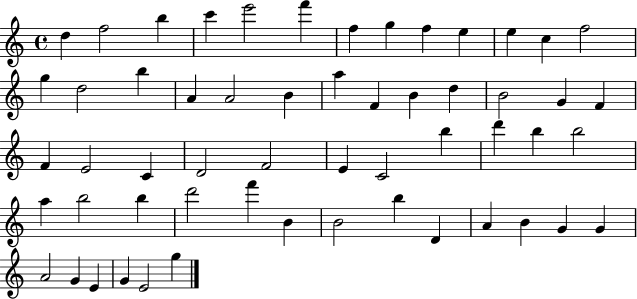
X:1
T:
M:C
L:1/8
K:C
d2 f4 b2 | c'2 e'4 f'2 | f2 g2 f2 e2 | e2 c2 f4 |
g2 d4 b2 | A2 A4 B2 | a2 F2 B2 d2 | B4 G2 F2 |
F2 E4 C2 | D4 F4 | E2 C4 b2 | d'2 b2 b4 |
a2 b4 b2 | d'4 f'2 B2 | B4 b2 D2 | A2 B2 G2 G2 |
A4 G2 E2 | G2 E4 g2 |]